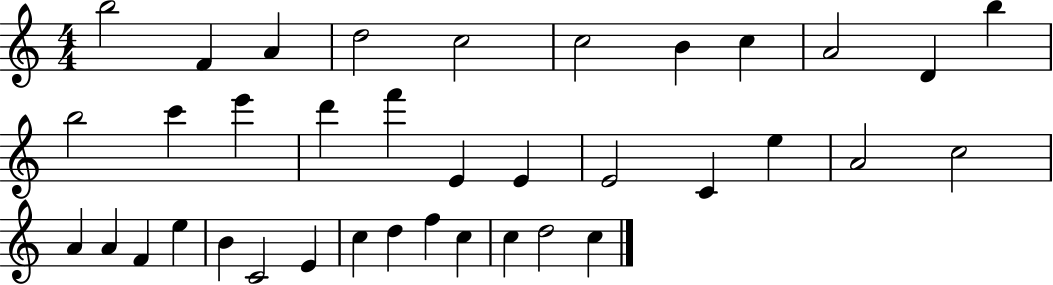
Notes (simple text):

B5/h F4/q A4/q D5/h C5/h C5/h B4/q C5/q A4/h D4/q B5/q B5/h C6/q E6/q D6/q F6/q E4/q E4/q E4/h C4/q E5/q A4/h C5/h A4/q A4/q F4/q E5/q B4/q C4/h E4/q C5/q D5/q F5/q C5/q C5/q D5/h C5/q